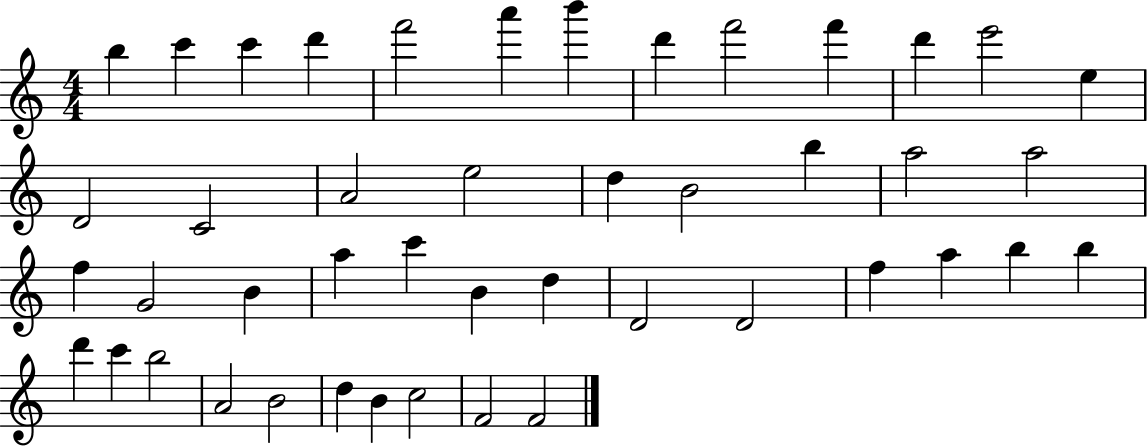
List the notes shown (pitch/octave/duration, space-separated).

B5/q C6/q C6/q D6/q F6/h A6/q B6/q D6/q F6/h F6/q D6/q E6/h E5/q D4/h C4/h A4/h E5/h D5/q B4/h B5/q A5/h A5/h F5/q G4/h B4/q A5/q C6/q B4/q D5/q D4/h D4/h F5/q A5/q B5/q B5/q D6/q C6/q B5/h A4/h B4/h D5/q B4/q C5/h F4/h F4/h